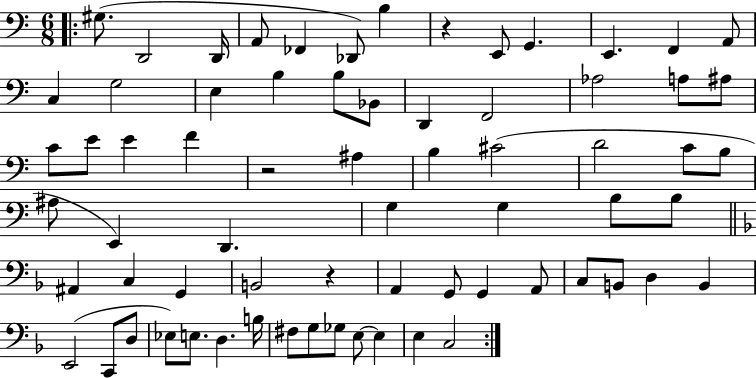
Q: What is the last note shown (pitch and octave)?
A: C3